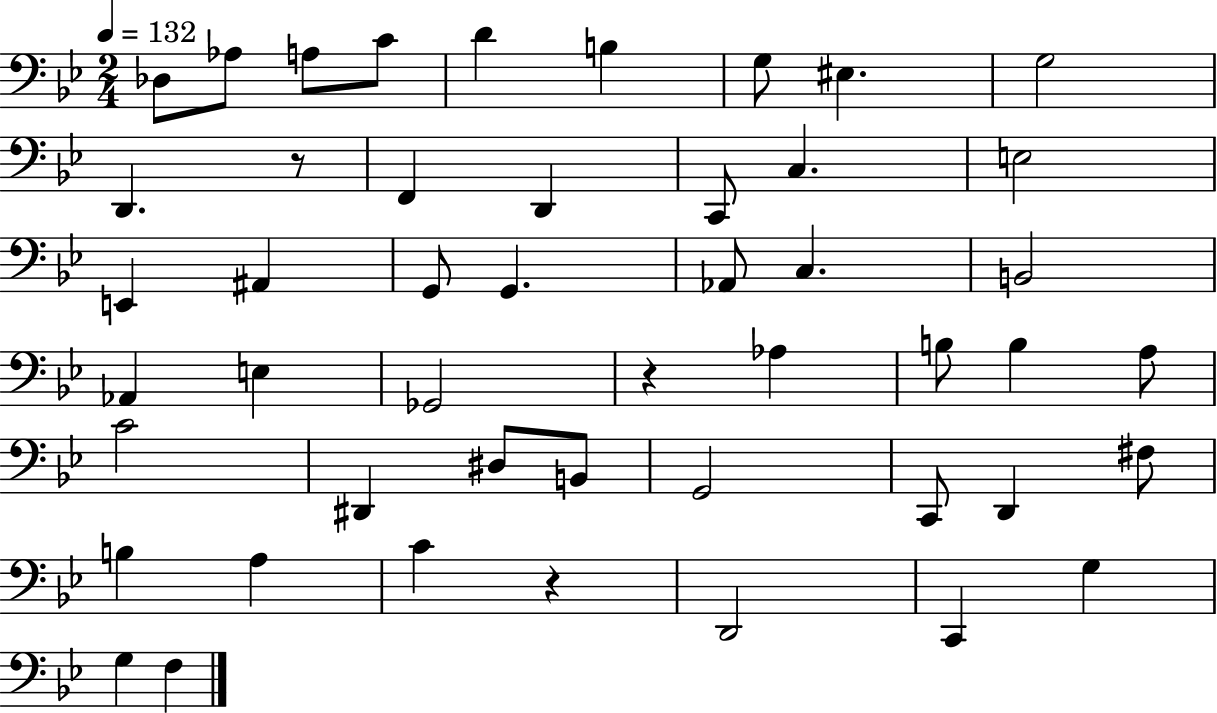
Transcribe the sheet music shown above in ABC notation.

X:1
T:
M:2/4
L:1/8
Q:1/4=132
K:Bb clef=bass
_D, _A, =A, C | D2 =B,2 | G, ^E,3 | G,4 |
D,,3 z | F,,2 D,,2 | C,, C,3 | =E,4 |
=E,,2 ^A,,2 | G,, G,,3 | _A,, C,3 | =B,,4 |
_A,,2 =E,2 | _G,,4 | z2 _A,2 | =B, =B,2 A, |
C4 | ^D,,2 ^D, =B,, | G,,4 | C,, D,,2 ^F, |
=B,2 A,2 | C2 z2 | D,,4 | C,,2 G,2 |
G,2 F,2 |]